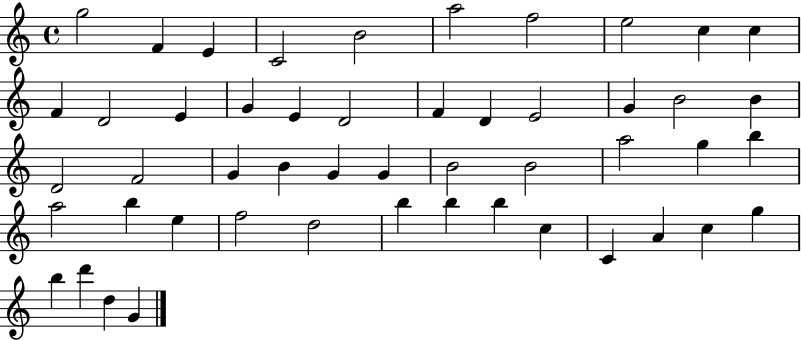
X:1
T:
M:C
L:1/8
K:C
g4 F2 E2 | C4 B4 | a4 f4 | e4 c2 c2 |
F2 D4 E2 | G2 E2 D4 | F2 D2 E4 | G2 B4 B2 |
D4 F4 | G2 B2 G2 G2 | B4 B4 | a4 g2 b2 |
a4 b2 e2 | f4 d4 | b2 b2 b2 c2 | C2 A2 c2 g2 |
b2 d'2 d2 G2 |]